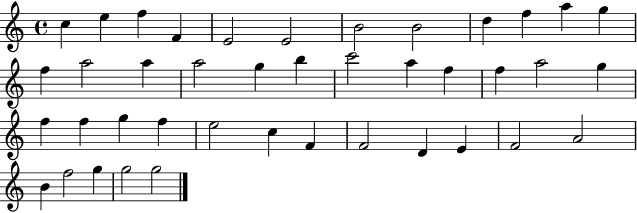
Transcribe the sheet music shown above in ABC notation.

X:1
T:
M:C
L:1/8
K:C
c2 e2 f2 F2 | E4 E4 | B4 B4 | d2 f2 a2 g2 |
f2 a4 a2 | a4 g2 b2 | c'4 a2 f2 | f2 a4 g2 |
f2 f2 g2 f2 | e4 c2 F2 | F4 D2 E2 | F4 A4 |
B2 f4 g2 | g4 g4 |]